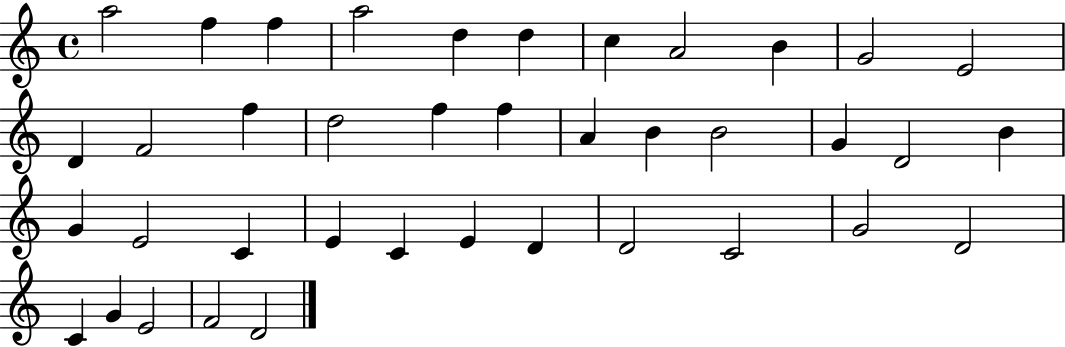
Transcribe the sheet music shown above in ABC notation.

X:1
T:
M:C
L:1/8
K:C
a4 f2 f2 | a4 d2 d2 | c2 A4 B2 | G4 E4 |
D2 F4 f2 | d4 f2 f2 | A2 B2 B4 | G2 D4 B2 |
G2 E4 C2 | E2 C2 E2 D2 | D4 C4 | G4 D4 |
C2 G2 E4 | F4 D4 |]